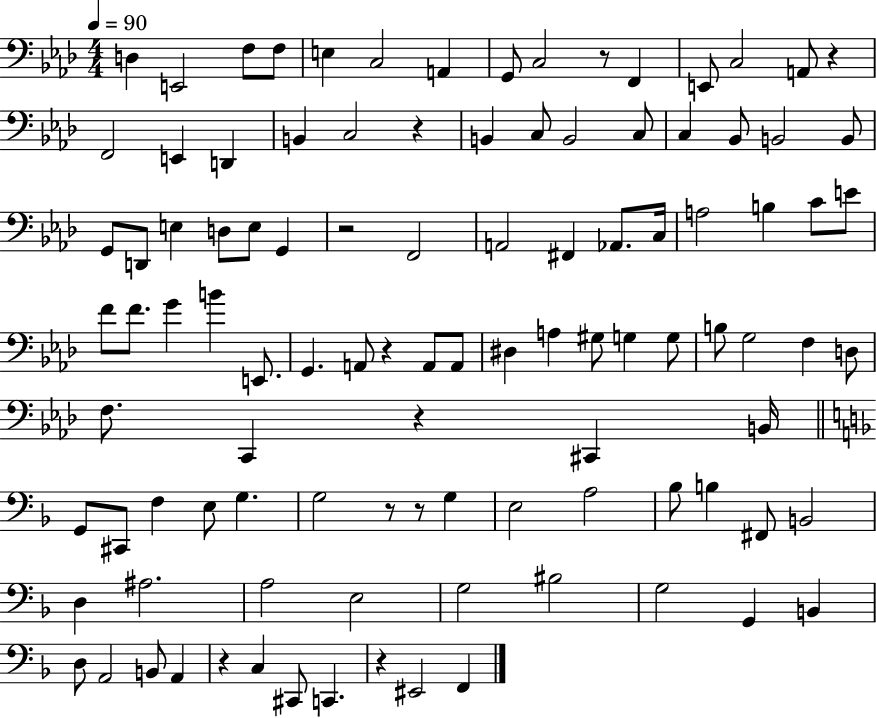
D3/q E2/h F3/e F3/e E3/q C3/h A2/q G2/e C3/h R/e F2/q E2/e C3/h A2/e R/q F2/h E2/q D2/q B2/q C3/h R/q B2/q C3/e B2/h C3/e C3/q Bb2/e B2/h B2/e G2/e D2/e E3/q D3/e E3/e G2/q R/h F2/h A2/h F#2/q Ab2/e. C3/s A3/h B3/q C4/e E4/e F4/e F4/e. G4/q B4/q E2/e. G2/q. A2/e R/q A2/e A2/e D#3/q A3/q G#3/e G3/q G3/e B3/e G3/h F3/q D3/e F3/e. C2/q R/q C#2/q B2/s G2/e C#2/e F3/q E3/e G3/q. G3/h R/e R/e G3/q E3/h A3/h Bb3/e B3/q F#2/e B2/h D3/q A#3/h. A3/h E3/h G3/h B#3/h G3/h G2/q B2/q D3/e A2/h B2/e A2/q R/q C3/q C#2/e C2/q. R/q E#2/h F2/q